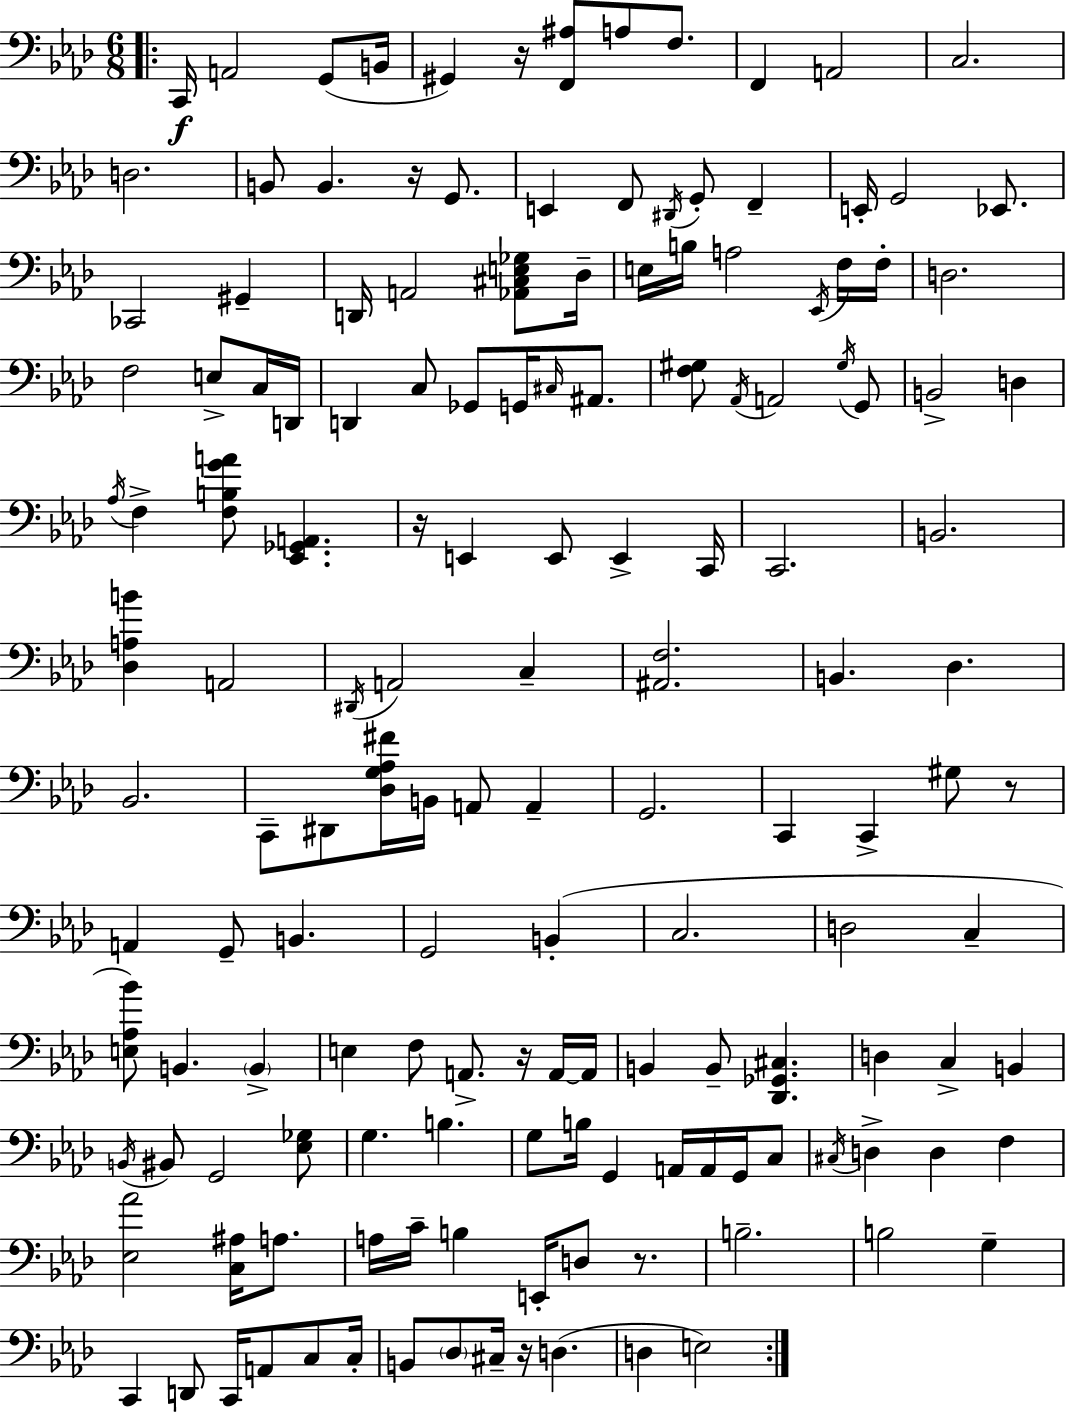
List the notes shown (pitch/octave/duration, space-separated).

C2/s A2/h G2/e B2/s G#2/q R/s [F2,A#3]/e A3/e F3/e. F2/q A2/h C3/h. D3/h. B2/e B2/q. R/s G2/e. E2/q F2/e {D#2/s} G2/e F2/q E2/s G2/h Eb2/e. Cb2/h G#2/q D2/s A2/h [Ab2,C#3,E3,Gb3]/e Db3/s E3/s B3/s A3/h {Eb2/s} F3/s F3/s D3/h. F3/h E3/e C3/s D2/s D2/q C3/e Gb2/e G2/s {C#3/s} A#2/e. [F3,G#3]/e {Ab2/s} A2/h {G#3/s} G2/e B2/h D3/q {Ab3/s} F3/q [F3,B3,G4,A4]/e [Eb2,Gb2,A2]/q. R/s E2/q E2/e E2/q C2/s C2/h. B2/h. [Db3,A3,B4]/q A2/h {D#2/s} A2/h C3/q [A#2,F3]/h. B2/q. Db3/q. Bb2/h. C2/e D#2/e [Db3,G3,Ab3,F#4]/s B2/s A2/e A2/q G2/h. C2/q C2/q G#3/e R/e A2/q G2/e B2/q. G2/h B2/q C3/h. D3/h C3/q [E3,Ab3,Bb4]/e B2/q. B2/q E3/q F3/e A2/e. R/s A2/s A2/s B2/q B2/e [Db2,Gb2,C#3]/q. D3/q C3/q B2/q {B2/s} B#2/e G2/h [Eb3,Gb3]/e G3/q. B3/q. G3/e B3/s G2/q A2/s A2/s G2/s C3/e {C#3/s} D3/q D3/q F3/q [Eb3,Ab4]/h [C3,A#3]/s A3/e. A3/s C4/s B3/q E2/s D3/e R/e. B3/h. B3/h G3/q C2/q D2/e C2/s A2/e C3/e C3/s B2/e Db3/e C#3/s R/s D3/q. D3/q E3/h